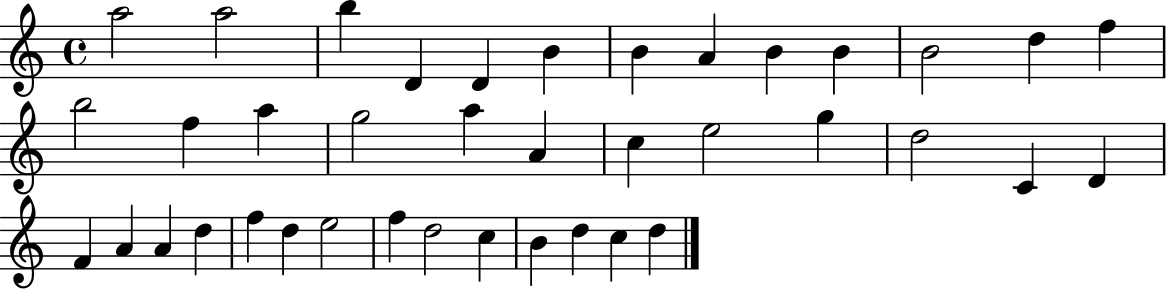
A5/h A5/h B5/q D4/q D4/q B4/q B4/q A4/q B4/q B4/q B4/h D5/q F5/q B5/h F5/q A5/q G5/h A5/q A4/q C5/q E5/h G5/q D5/h C4/q D4/q F4/q A4/q A4/q D5/q F5/q D5/q E5/h F5/q D5/h C5/q B4/q D5/q C5/q D5/q